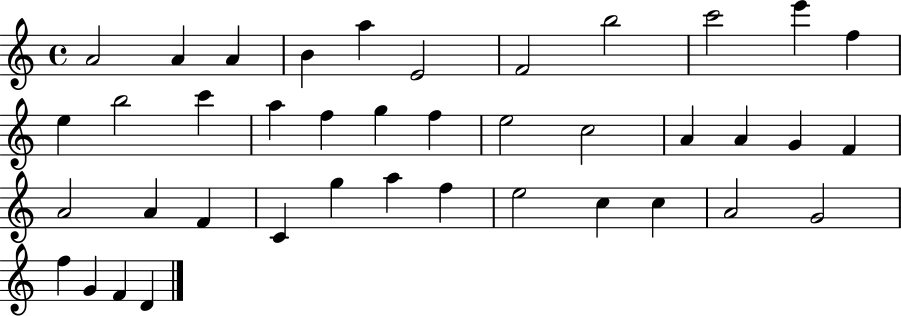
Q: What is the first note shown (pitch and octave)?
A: A4